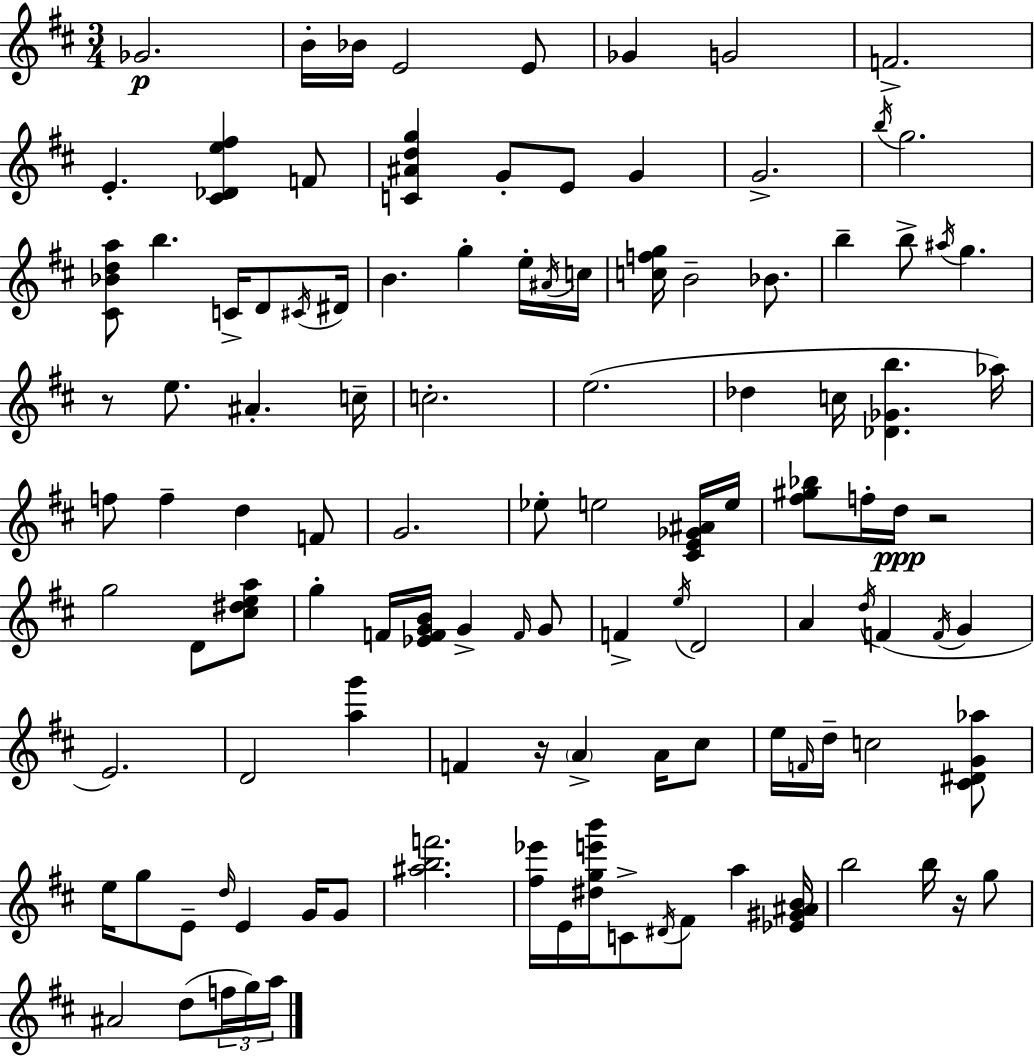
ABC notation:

X:1
T:
M:3/4
L:1/8
K:D
!p!_G6 | .B/2 _B/2 E4 E | _G2 =G4 | !accent!=F6 |
.E3 [C_Def]2 =F | [=C^Adg]2 .G E G2 | !accent!G6 | {/b/2} g6 |
[C_Bda] =b3 !accent!=C/2 D {/^C/2} ^D/2 | B3 .g2 .e/2 {/^A/2} =c/2 | [=c=fg]/2 !tenuto!B4 _B3/2 | !tenuto!b2 !accent!b {/^a/2} g3 |
z e3/2 .^A3 !tenuto!=c/2 | .=c6 | (e6 | _d2 =c/2 [_D_Gb]3 _a/2) |
=f !tenuto!=f2 d2 =F | G6 | ._e =e4 [C=E_G^A]/2 =e/2 | [f^g_b] .=f/2 !ppp!d/2 z4 |
g4 D [c^dea] | .g2 =F/2 [_E=FGB]/2 !accent!G2 {=F/2} G | !accent!=F2 {/e/2} D4 | A2 {/d/2} (=F2 {/=F/2} G2 |
E6) | D4 [ag']2 | =F2 z/2 !accent!A2 A/2 c | e/2 {=F/2} !tenuto!d/2 =c4 [^C^DG_a] |
e/2 g !tenuto!E {d/2} E2 G/2 G | [^ab=f']6 | [f_e']/2 =E/2 [^dg=e'b']/2 !accent!=C {/^D/2} F a2 [_E^G^AB]/2 | b4 b/2 z/2 g |
^A4 (d (3=f/2 g/2) =a/2 |]